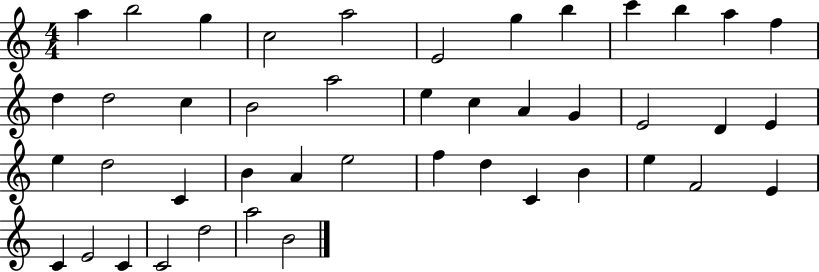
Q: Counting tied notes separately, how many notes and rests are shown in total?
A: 44